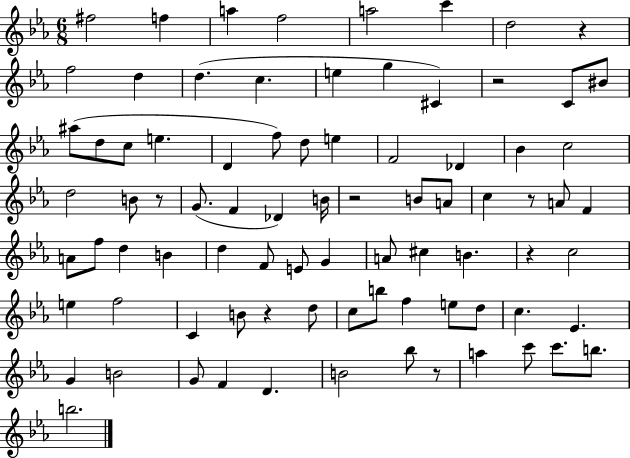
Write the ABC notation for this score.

X:1
T:
M:6/8
L:1/8
K:Eb
^f4 =f2 | =a2 f4 | =a4 c'2 | d4 z2 |
f4 d2 | (d3 c3 | =e2 g2 ^C2) | z4 C ^B |
(^a d c =e3 | D2 f) d =e2 | F4 _D2 | B2 c4 |
d4 =B z | (G3/2 F2 _D2) =B/2 | z4 =B =A | c2 z =A F2 |
=A f d2 =B2 | d2 F =E G2 | =A ^c2 =B3 | z2 c4 |
=e2 f4 | C2 =B z2 d | c =b f2 =e d | c3 E3 |
G2 =B4 | G F2 D3 | =B4 _b z | =a2 c' c'3/2 =b3/2 |
=b6 |]